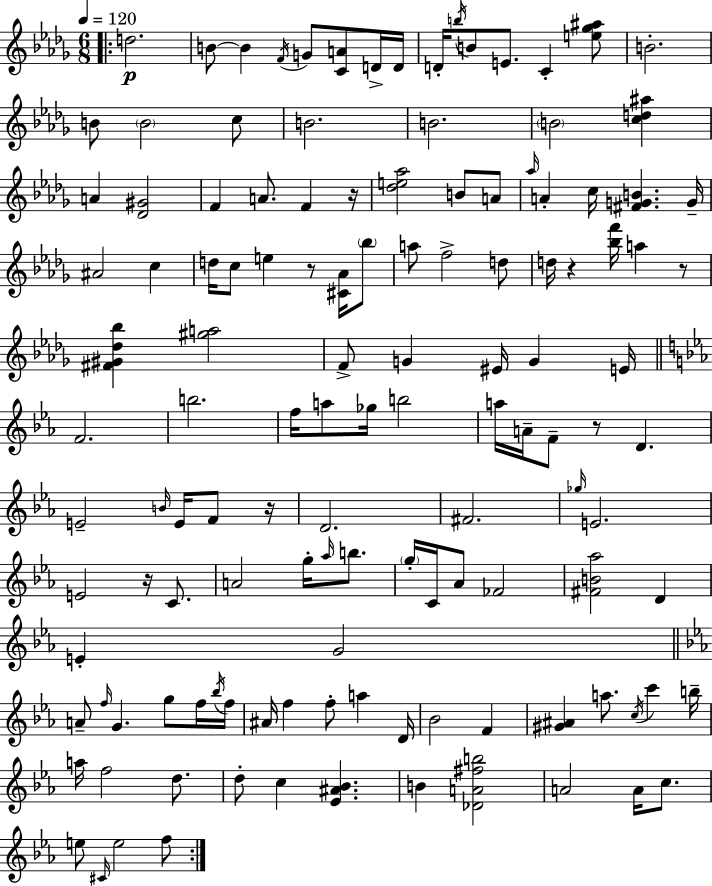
X:1
T:
M:6/8
L:1/8
Q:1/4=120
K:Bbm
|: !p!=d6 | =B- =B2 {/F/2} =G [C=A] !accent!=D/2 =D/2 | .=D/2 {/=b/2} =B =E3/2 .C2 [=eg^a] | .=B6 |
=B =B4 c | =B6 | =B6 | =B4 [c=d^a]2 |
=A2 [D^G]4 | F2 =A3/2 F2 z/2 | [d=ea]4 =B =A | {a/2} .=A2 c/2 [^F=G=B]3 !tenuto!=G/2 |
^A4 c2 | =d/2 c =e2 z [^CA]/2 b | =a !accent!f4 =d | =d/2 z2 [bf']/2 =a2 z |
[^F^Gdb]2 [^g=a]4 | !accent!F =G2 ^E/2 =G2 =E/2 ||
K:Cm
F6 | =b6 | f/2 =a _g/2 =b4 | =a/2 !tenuto!=A/2 !tenuto!F z D3 |
!tenuto!=E4 {=B/2} =E/2 F z/2 | D6 | ^F6 | {_g/2} =E6 |
=E4 z/2 C3/2 | =A4 .g/2 {_a/2} =b3/2 | .g/2 C/2 A _F4 | [^F=Ba]4 D2 |
.=E2 G4 ||
K:Cm
!tenuto!=A {f/2} G3 g f/2 {/b/2} f/2 | ^A/2 f2 .f =a2 D/2 | B4 F2 | [^G^A]2 =a3/2 {/c/2} c'2 !tenuto!=b/2 |
=a/2 f4 d3/2 | .d c2 [E^AB]3 | =B2 [_D=A^f=b]4 | =A4 =A/2 c3/2 |
=e {^C/2} =e4 f :|